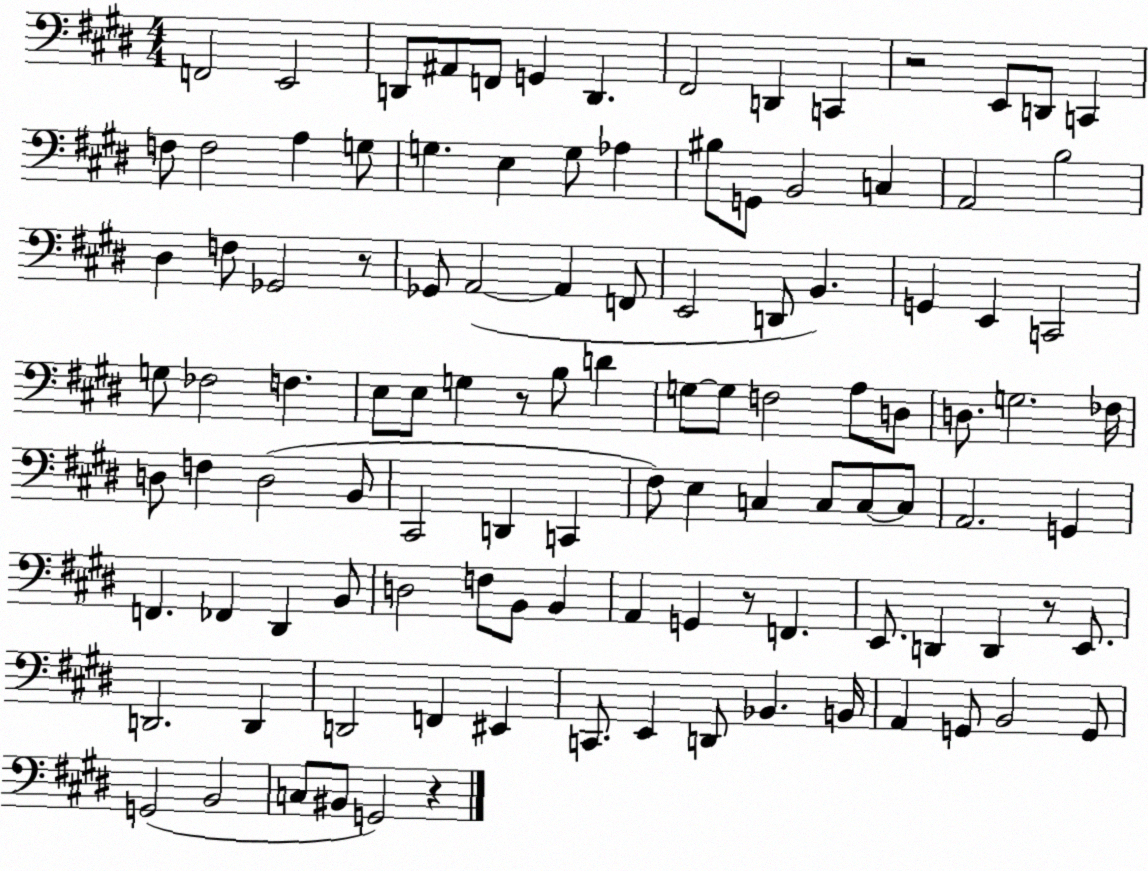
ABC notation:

X:1
T:
M:4/4
L:1/8
K:E clef=bass
=F,,4 E,,4 | =D,, ^A,, =F,, =G,,2 =D,,3 | F,,4 =D,,2 =C,,2 | z4 E,, =D,, =C,,2 |
=F, =F,4 A,2 =G, | =G,3 E,2 =G, _A,2 | ^B, =G,, =B,,4 =C,2 | A,,4 B,4 |
D,2 =F, _G,,4 z | _G,, (A,,4- A,,2 =F,, | E,,4 =D,, B,,3) | =G,,2 E,,2 =C,,4 |
=G, _F,4 =F,3 | E, E, =G,2 z B, =D2 | =G,- =G, =F,4 A, =D, | =D,3/2 =G,6 _F,/2 |
=D, =F,2 (=D,4 B,, | C,,4 =D,,2 =C,,2 | F,) E,2 =C,2 =C, =C,- =C, | A,,6 =G,,2 |
=F,,3 _F,,2 D,,2 B,, | =D,4 =F, B,, B,,2 | A,,2 =G,,2 z =F,,3 | E,,3/2 =D,,2 =D,,2 z E,,3/2 |
=D,,6 =D,,2 | =D,,4 =F,,2 ^E,,2 | =C,,3/2 E,,2 =D,, _B,,3 =B,,/2 | A,,2 =G,, B,,4 =G,, |
(=G,,4 B,,4 | =C, ^B,, =G,,4) z2 |]